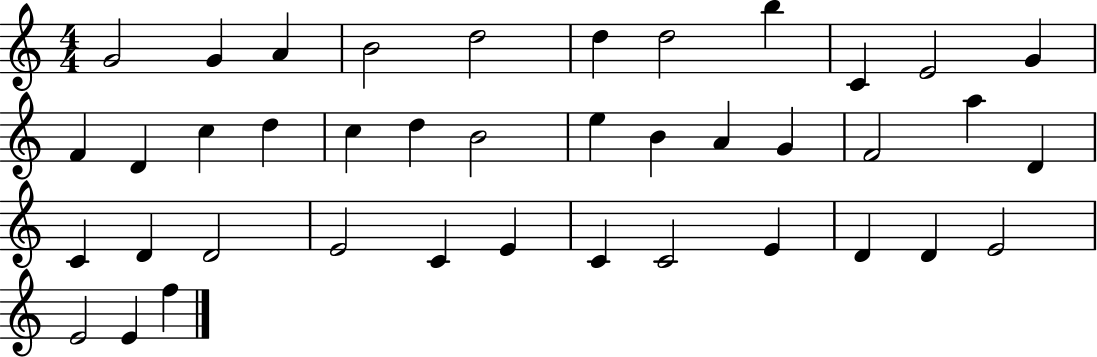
X:1
T:
M:4/4
L:1/8
K:C
G4 G2 A2 | B4 d4 | d2 d4 b2 | C2 E4 G2 |
F2 D2 c2 d2 | c2 d2 B4 | e2 B2 A2 G2 | F4 a2 D2 |
C2 D2 D4 | E4 C2 E2 | C2 C4 E2 | D2 D2 E4 |
E4 E2 f2 |]